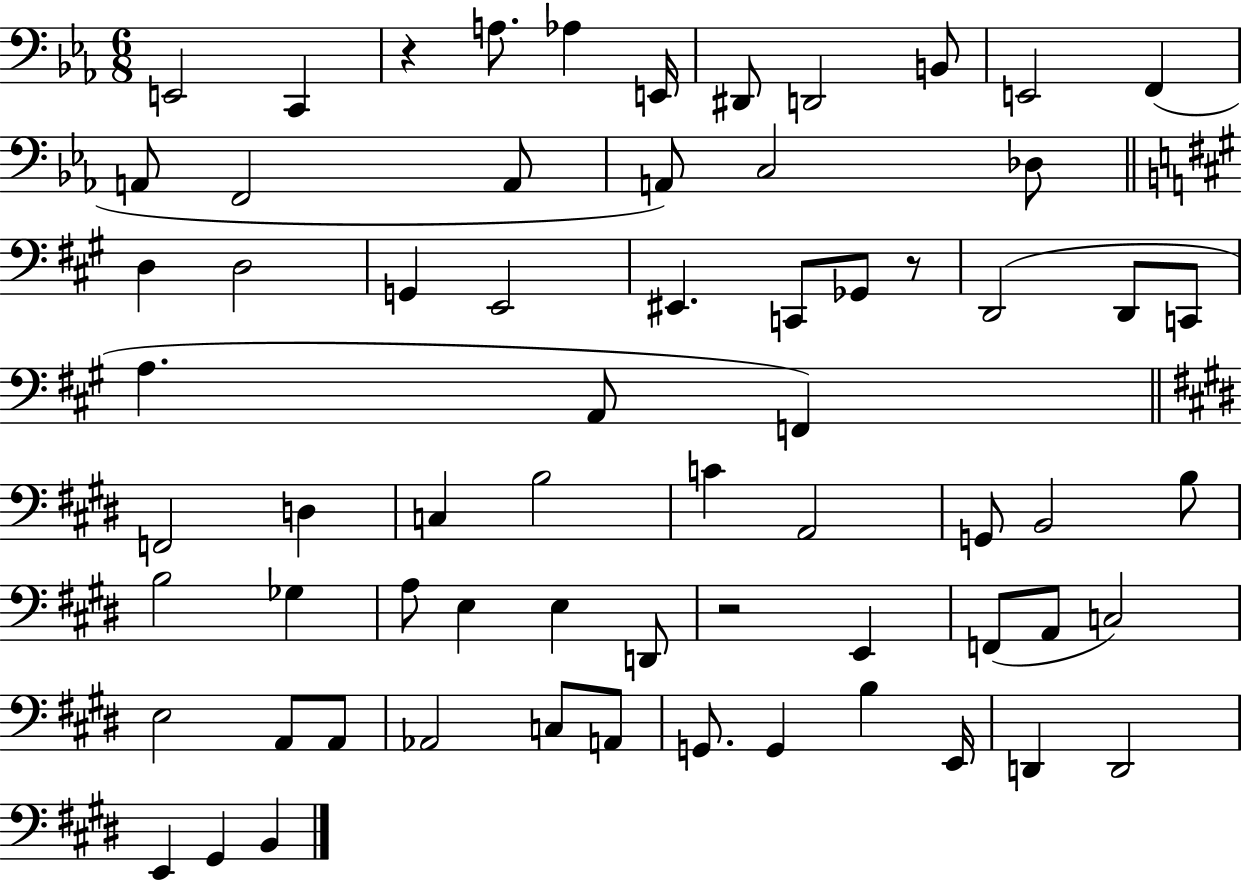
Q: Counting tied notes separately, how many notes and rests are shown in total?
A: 66